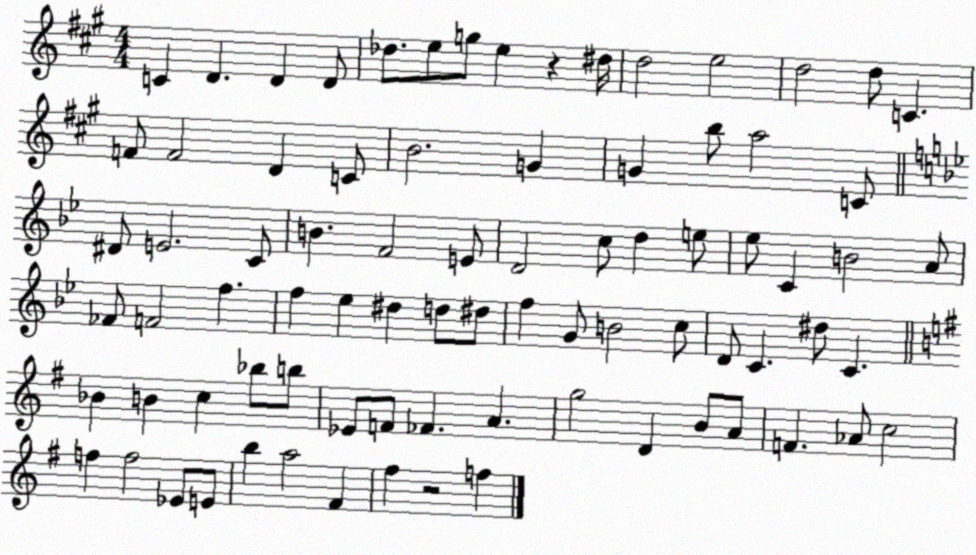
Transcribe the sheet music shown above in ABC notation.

X:1
T:
M:4/4
L:1/8
K:A
=C2 D3 D2 D | _d3/2 e =g e2 z2 ^d/2 | d4 e4 | d4 d =C3 |
=F =F4 D2 =C | B6 =G2 | =G2 b a4 =C ||
K:Gm
^D =E6 C | =B3 F4 =E | D4 c d2 =e | e C2 =B4 A |
_F =F4 =f3 | f2 e2 ^d2 =d ^d | f2 G =B4 c | D C3 ^d C3 ||
K:G
_B2 =B2 c2 _b =b | _E =F _F3 A3 | g4 D2 B A | =F3 _A c4 |
=f2 =f4 _E =E | b2 a4 F2 | f2 z4 =f2 |]